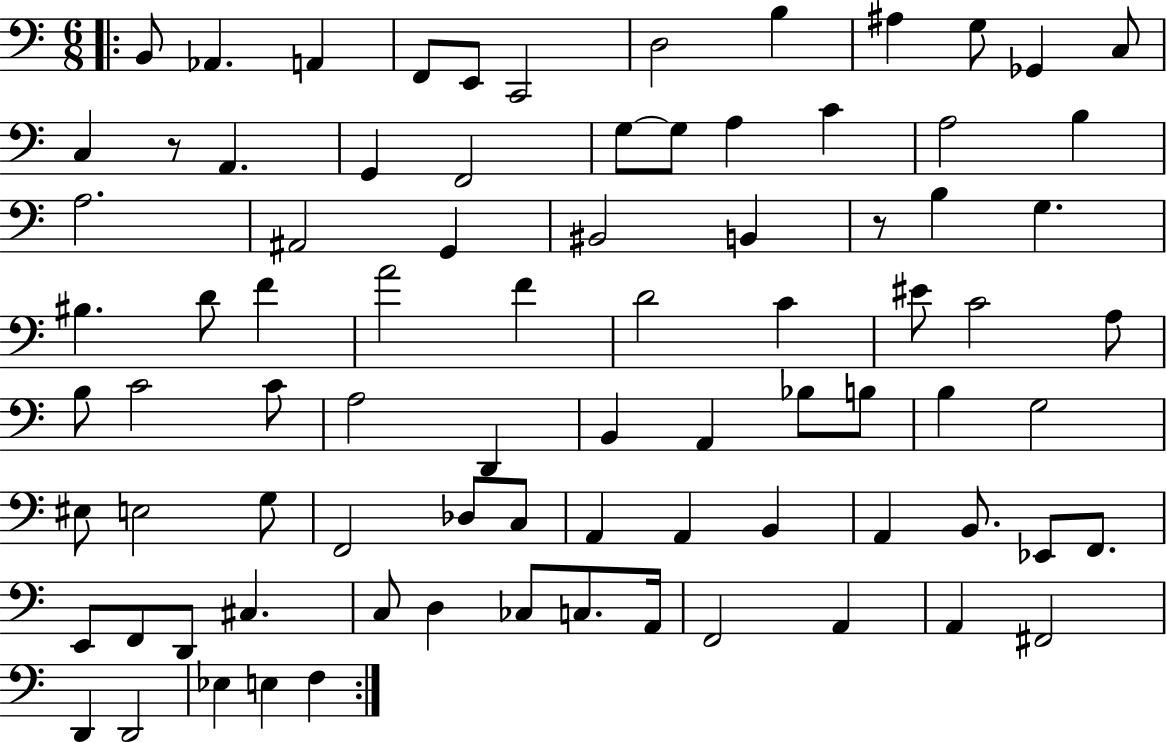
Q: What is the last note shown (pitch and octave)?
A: F3